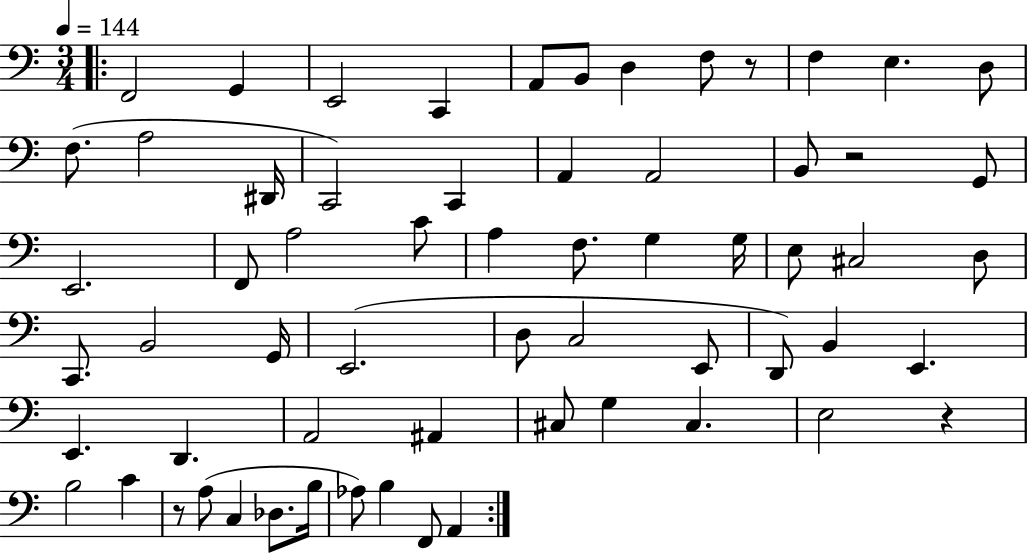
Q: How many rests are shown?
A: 4